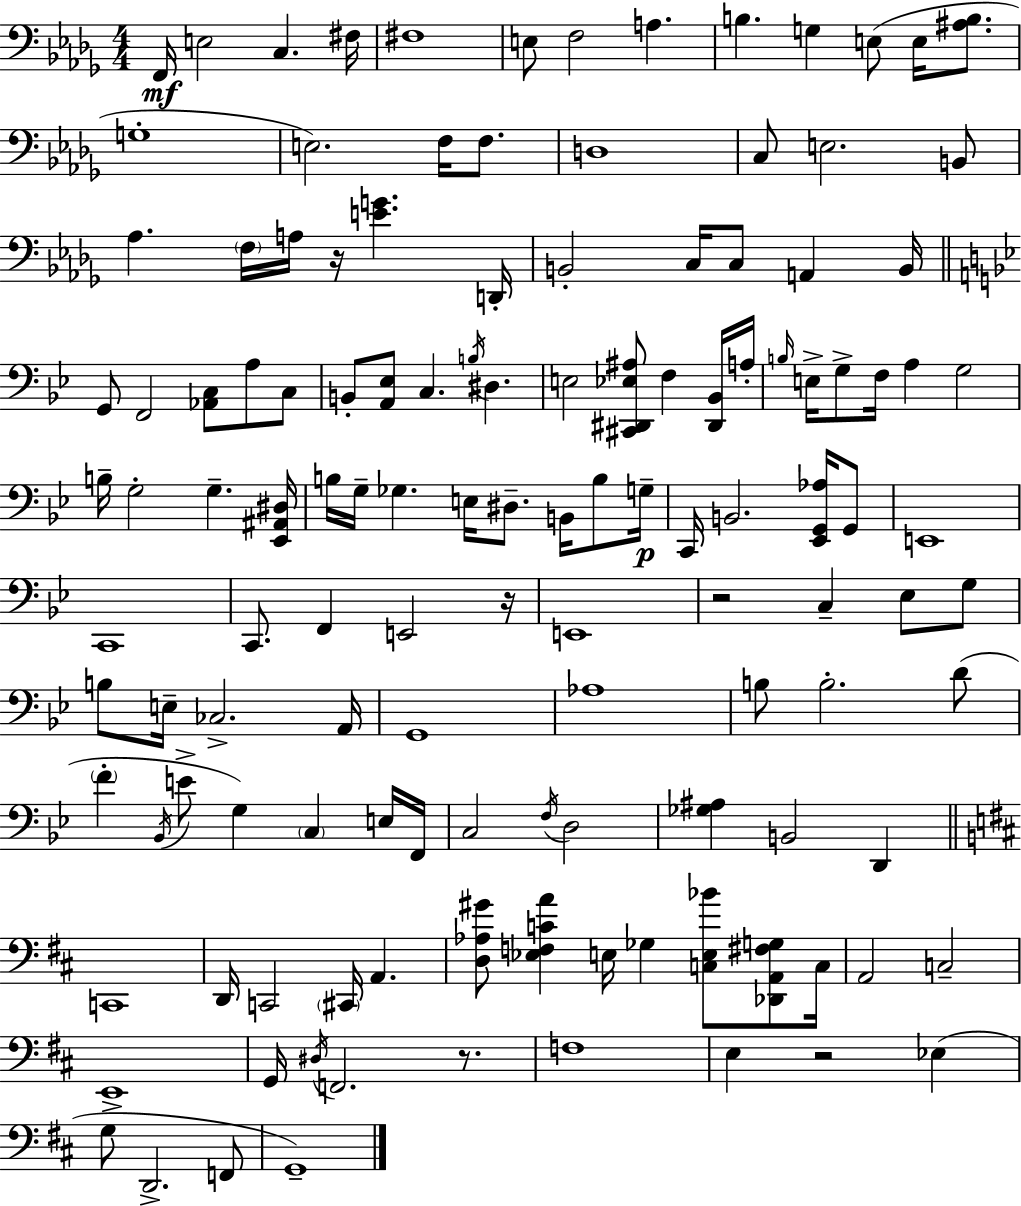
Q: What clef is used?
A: bass